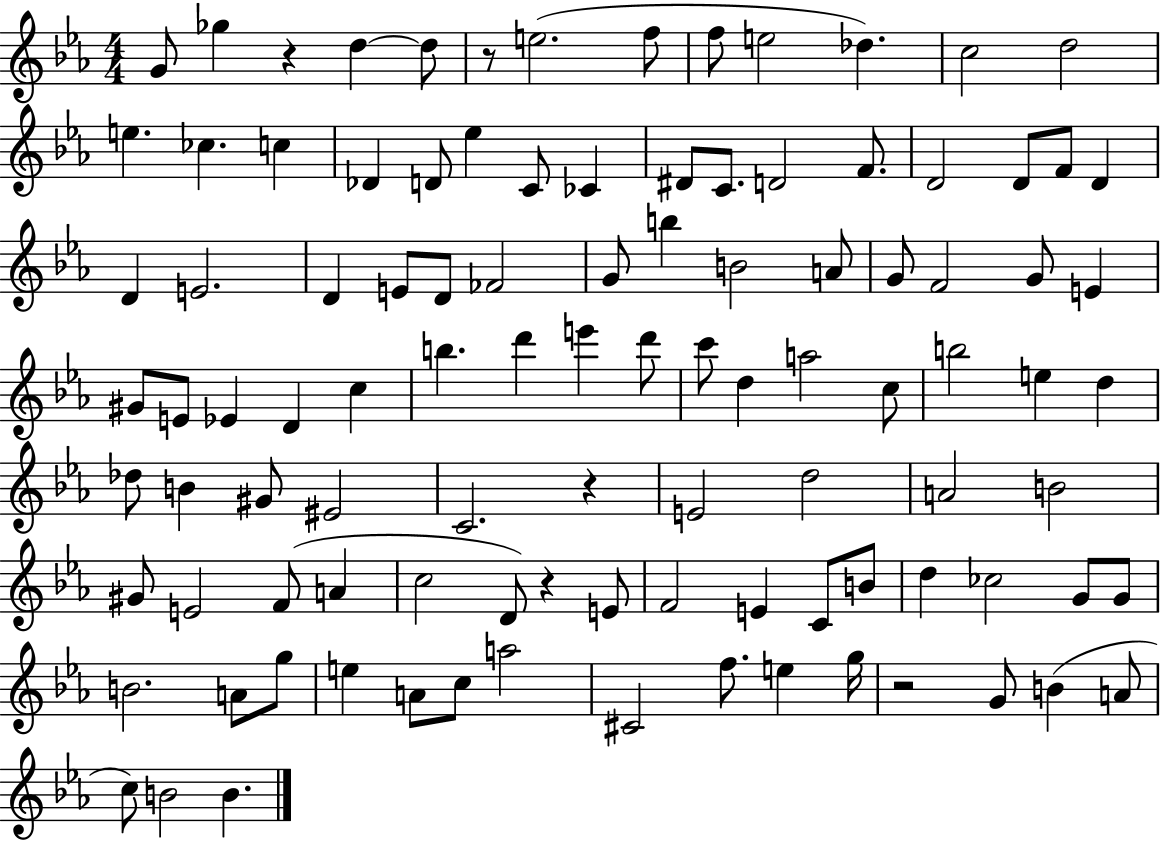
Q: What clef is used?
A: treble